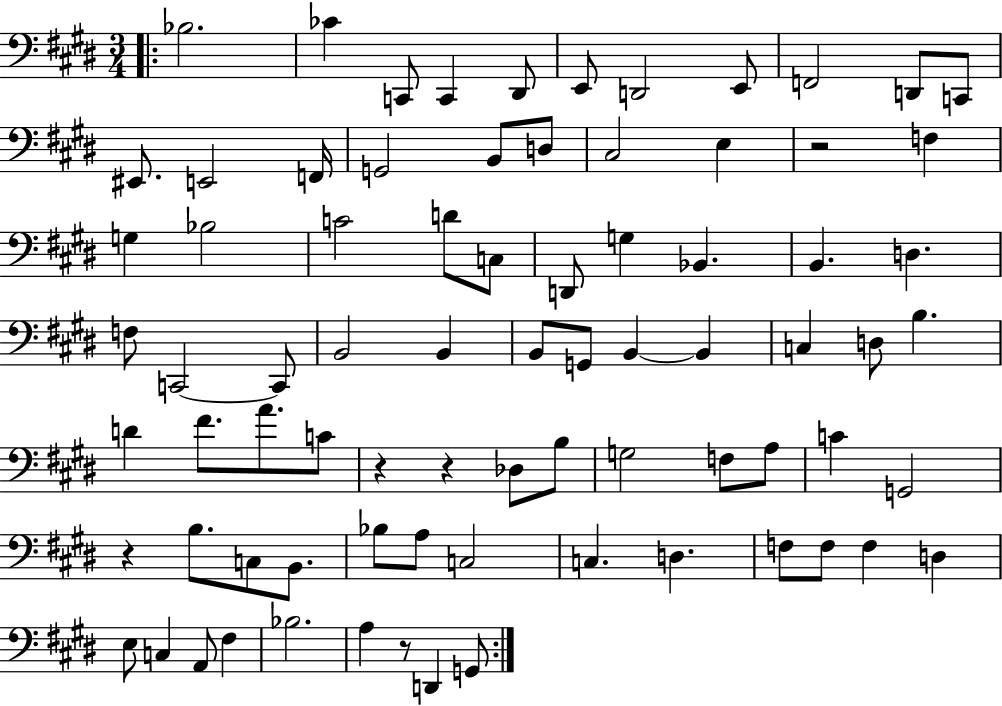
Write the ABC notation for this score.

X:1
T:
M:3/4
L:1/8
K:E clef=bass
|: _B,6 | _C2 =C,, =C,,2 D,, | E,, =D,,4 E,, | =F,,4 =D,, =C,, |
^E,,3/2 =E,,4 =F,,/2 | =G,,4 B,, =D, | C,4 E,2 | z4 =F,2 |
=G,2 _B,4 | =C4 =D =C, | =D,, =G,2 _B,,3 | B,,3 =D,3 |
=F, =C,,4- =C,, | B,,4 B,,2 | B,, =G,, B,,2- B,,2 | =C,2 =D, B,3 |
=D2 F3/2 A3/2 =C | z2 z2 _D, B, | =G,4 =F, A, | =C2 =G,,4 |
z2 B,3/2 =C, B,,3/2 | _B, A, =C,4 | =C,3 =D,3 | =F, =F, =F,2 =D,2 |
E, =C,2 A,, F,2 | _B,6 | A,2 z =D,,2 =G,, :|